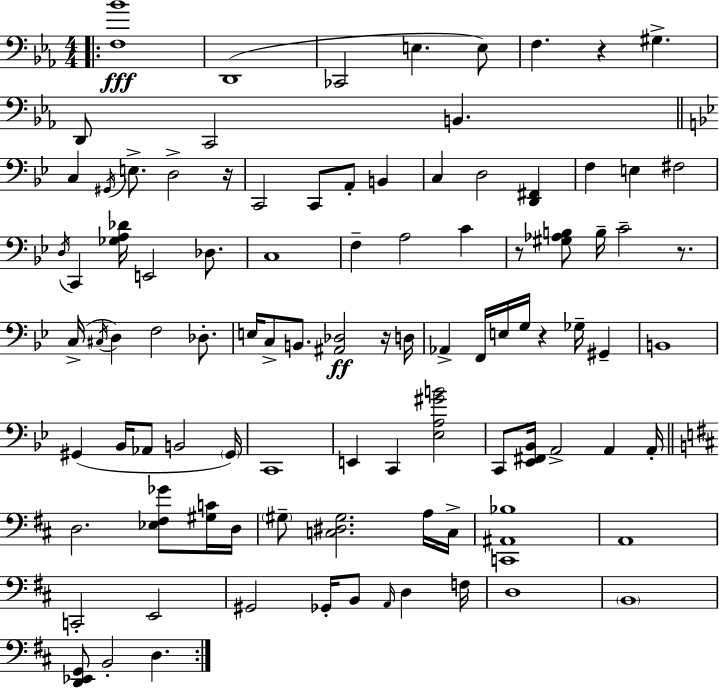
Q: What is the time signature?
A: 4/4